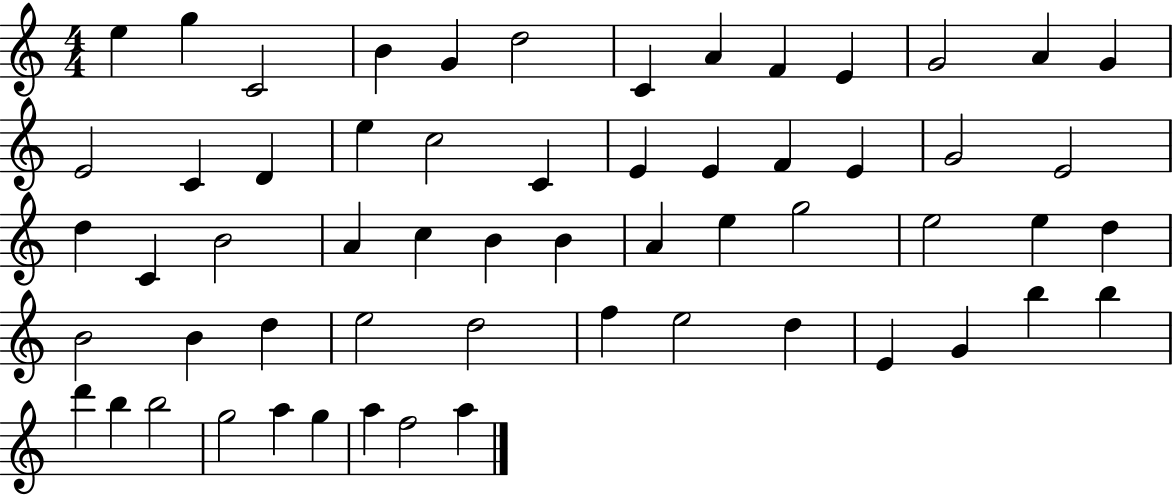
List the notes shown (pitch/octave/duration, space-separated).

E5/q G5/q C4/h B4/q G4/q D5/h C4/q A4/q F4/q E4/q G4/h A4/q G4/q E4/h C4/q D4/q E5/q C5/h C4/q E4/q E4/q F4/q E4/q G4/h E4/h D5/q C4/q B4/h A4/q C5/q B4/q B4/q A4/q E5/q G5/h E5/h E5/q D5/q B4/h B4/q D5/q E5/h D5/h F5/q E5/h D5/q E4/q G4/q B5/q B5/q D6/q B5/q B5/h G5/h A5/q G5/q A5/q F5/h A5/q